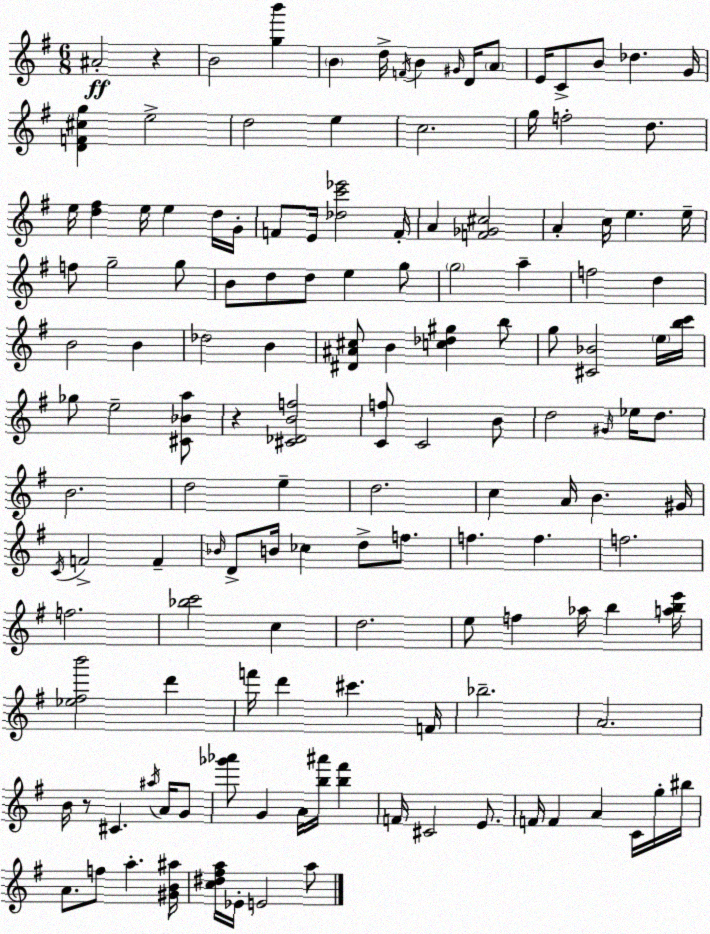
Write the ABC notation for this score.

X:1
T:
M:6/8
L:1/8
K:Em
!ff!.^A4 z2 | B4 [gb']2 | B2 !accent!d/2 {/=F/2} B2 {^G/2} D/2 A | E/2 !accent!C B _d3 G/2 |
[D=F^cg]2 !accent!e4 | d4 e2 | c6 | g/2 .=f4 d3/2 |
e/2 [df]2 e/2 e2 d/2 .G/2 | =F E/2 [_dc'_e']4 .=F/2 | A2 [=F_G^c]4 | .A2 c/2 e3 !tenuto!e/2 |
=f !tenuto!g4 g | B d d e2 g | g4 !tenuto!a2 | =f4 d2 |
B4 B2 | _d4 B2 | [^D^A^c] B2 [=c_d^g]2 b | g [^C_B]4 e/2 [=b=c']/2 |
_g !tenuto!e4 [^C_Ba] | z2 [^C_DB=f]4 | [C=f] C4 B | d4 {^G/2} _e/2 d3/2 |
B6 | d4 !tenuto!e2 | d6 | c2 A/2 B3 ^G/2 |
{/C/2} !accent!=F4 !tenuto!=F2 | {_B/2} !accent!D =B/2 _c2 !accent!d =f3/2 | =f3 =f3 | =f6 |
=f6 | [_bc']4 c2 | d6 | e =f2 _a/2 b2 [=abe']/2 |
[_efb']4 d'2 | =f'/2 d'2 ^c'3 =F/2 | !tenuto!_b6 | A6 |
B/2 z ^C3 {/^a/2} =A/2 G | [_g'_a'] =G2 =A/2 [b^a']/2 [bf']2 | =F/2 ^C4 E3/2 | =F/2 =F2 A2 C/2 .g/2 ^b/2 |
A3/2 =f .a3 [^GB^a]/2 | [c^dfa]/2 ._E/2 =E4 a |]